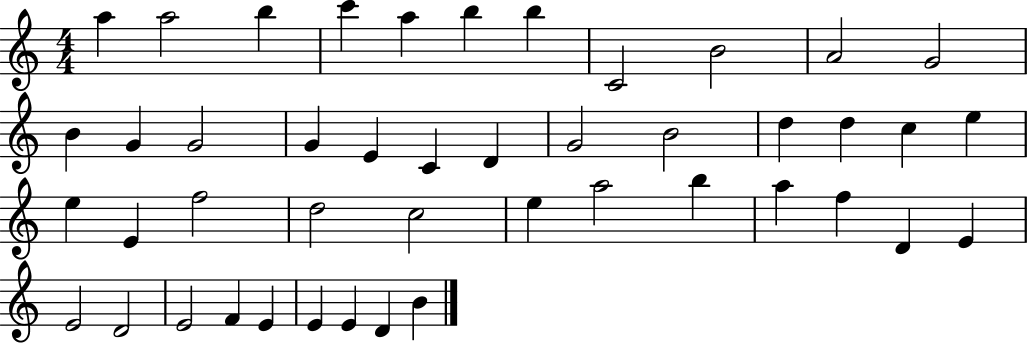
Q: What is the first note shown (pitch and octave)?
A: A5